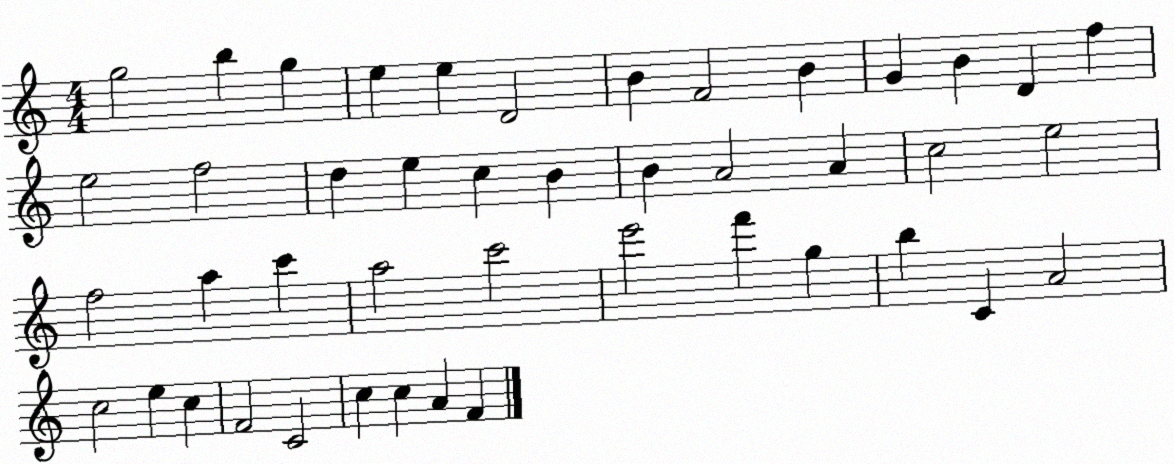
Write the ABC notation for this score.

X:1
T:
M:4/4
L:1/8
K:C
g4 b2 g2 | e2 e2 D4 | B2 F4 B2 | G2 B2 D2 f2 |
e4 f4 | d2 e2 c2 B2 | B2 A4 A2 | c4 e4 |
f4 a2 c'2 | a4 c'4 | e'4 f'2 g2 | b2 C2 A4 |
c4 e2 c2 | F4 C4 | c2 c2 A2 F2 |]